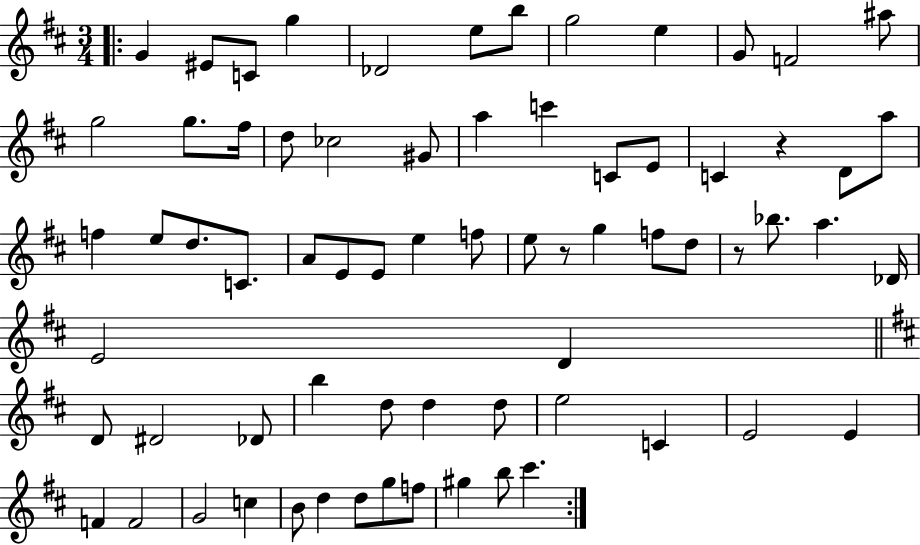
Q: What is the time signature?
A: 3/4